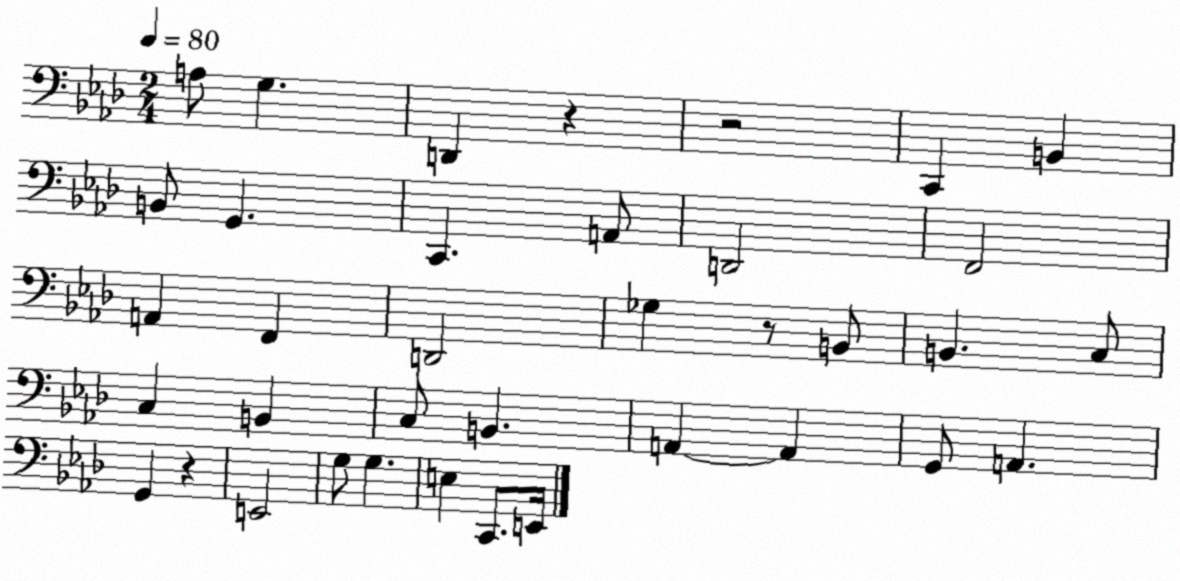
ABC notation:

X:1
T:
M:2/4
L:1/8
Q:1/4=80
K:Ab clef=bass
=A, G,3 | =D,,2 z2 | z4 | C,,2 =B,,2 |
=B,, G,,3 | C,,3 =A,, | =D,,4 | F,,4 |
=A,,2 F,,2 | =D,,4 | _G,2 z =B,, | =B,,3 C, |
C,2 =B,,2 | C, =B,,3 | =A,,2- =A,,2 | G,, =A,,3 |
G,,2 z2 | =E,,4 | G, G,3 | =E,2 C,,3/2 =E,,/2 |]